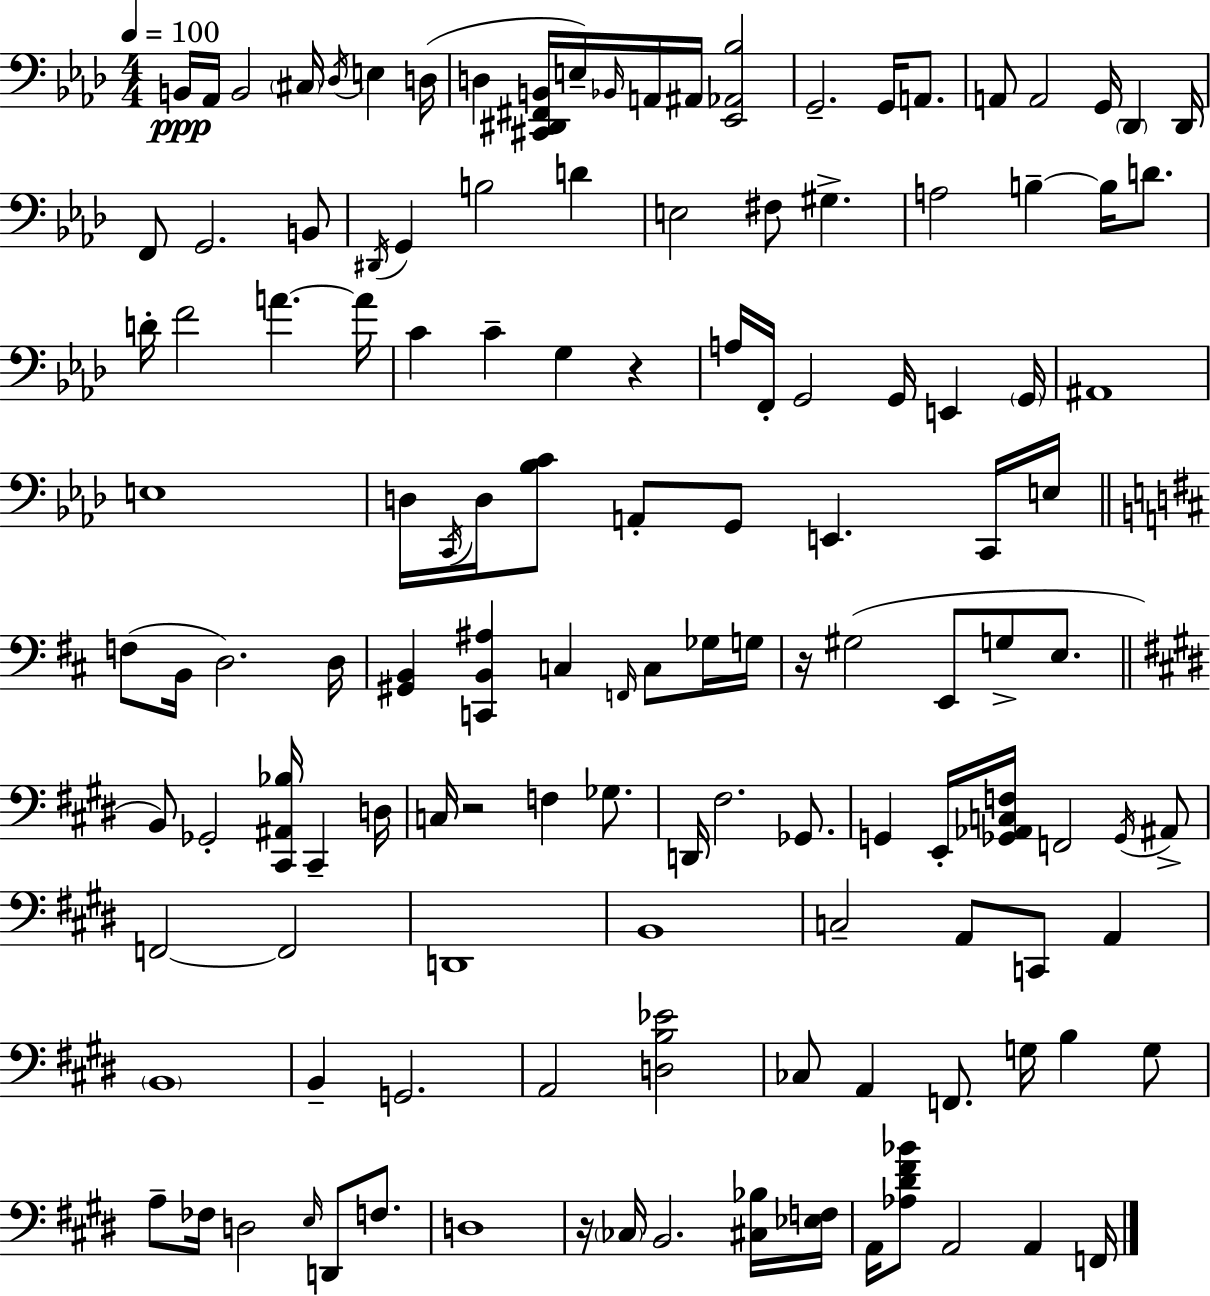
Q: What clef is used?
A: bass